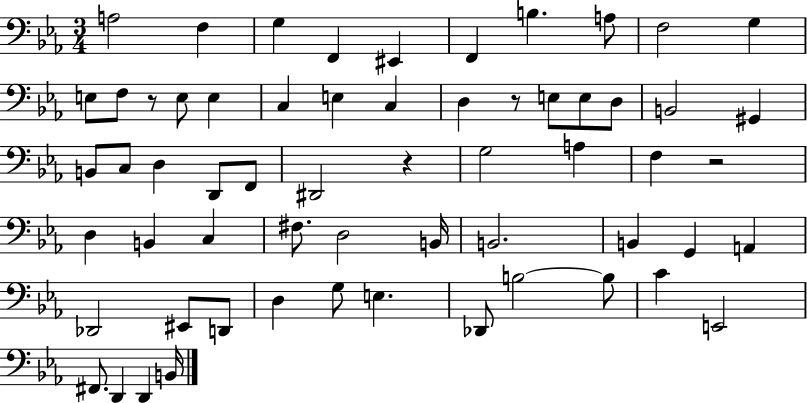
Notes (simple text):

A3/h F3/q G3/q F2/q E#2/q F2/q B3/q. A3/e F3/h G3/q E3/e F3/e R/e E3/e E3/q C3/q E3/q C3/q D3/q R/e E3/e E3/e D3/e B2/h G#2/q B2/e C3/e D3/q D2/e F2/e D#2/h R/q G3/h A3/q F3/q R/h D3/q B2/q C3/q F#3/e. D3/h B2/s B2/h. B2/q G2/q A2/q Db2/h E#2/e D2/e D3/q G3/e E3/q. Db2/e B3/h B3/e C4/q E2/h F#2/e. D2/q D2/q B2/s